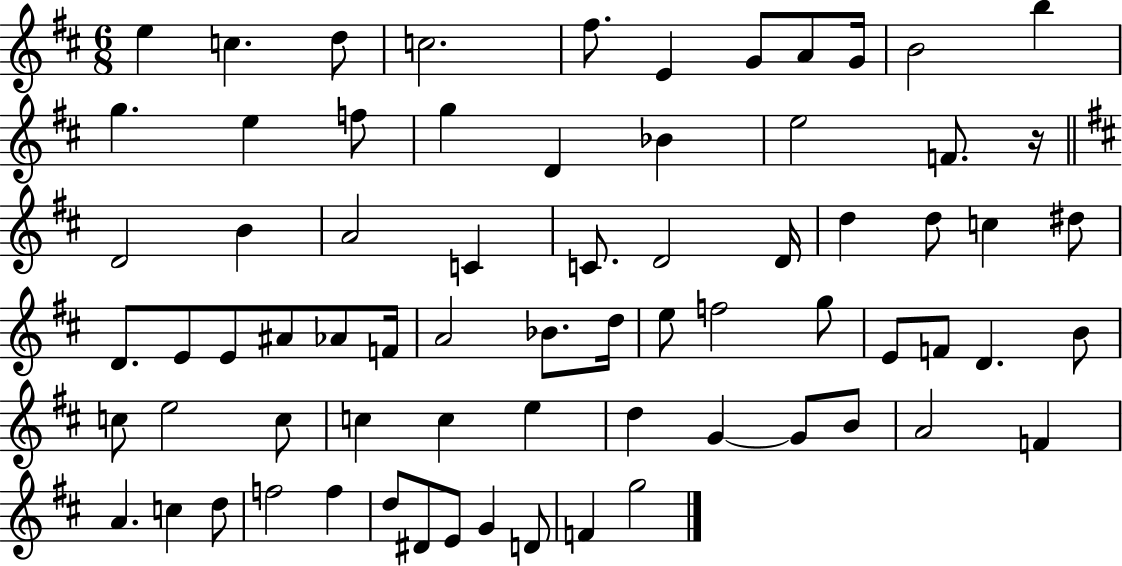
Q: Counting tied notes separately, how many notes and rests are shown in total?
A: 71